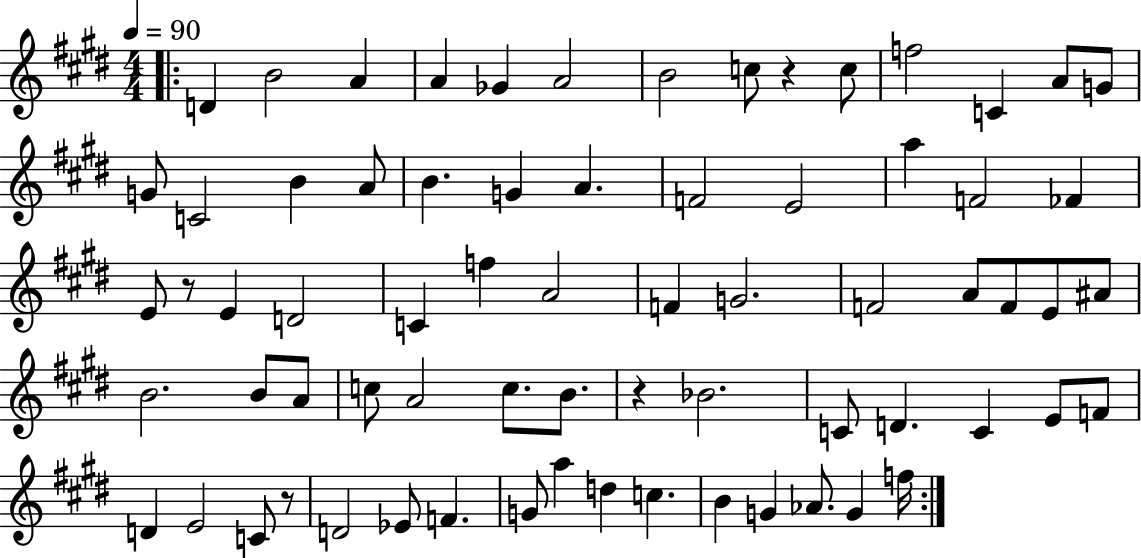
D4/q B4/h A4/q A4/q Gb4/q A4/h B4/h C5/e R/q C5/e F5/h C4/q A4/e G4/e G4/e C4/h B4/q A4/e B4/q. G4/q A4/q. F4/h E4/h A5/q F4/h Fb4/q E4/e R/e E4/q D4/h C4/q F5/q A4/h F4/q G4/h. F4/h A4/e F4/e E4/e A#4/e B4/h. B4/e A4/e C5/e A4/h C5/e. B4/e. R/q Bb4/h. C4/e D4/q. C4/q E4/e F4/e D4/q E4/h C4/e R/e D4/h Eb4/e F4/q. G4/e A5/q D5/q C5/q. B4/q G4/q Ab4/e. G4/q F5/s